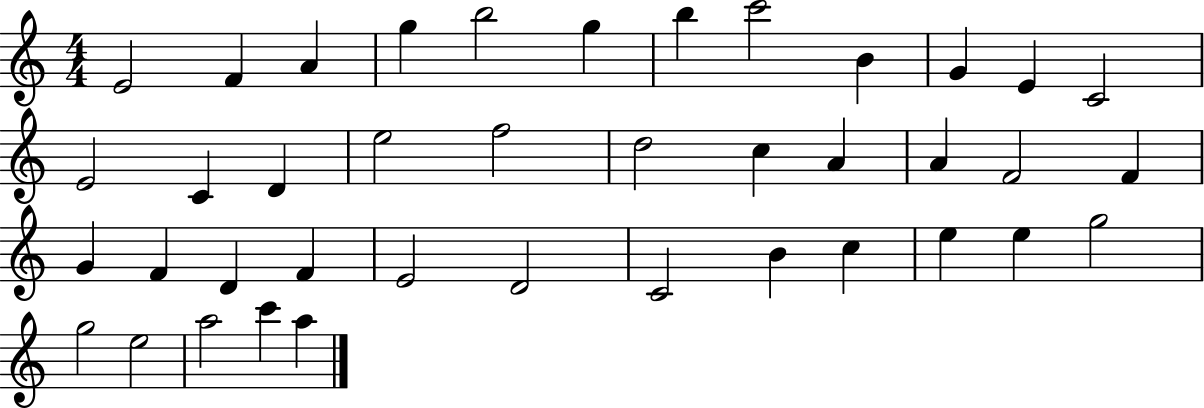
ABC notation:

X:1
T:
M:4/4
L:1/8
K:C
E4 F2 A2 | g2 b4 g2 | b2 c'4 B2 | G2 E2 C4 |
E4 C2 D2 | e4 f4 | d4 c2 A2 | A2 F4 F2 |
G2 F2 D2 F2 | E4 D4 | C4 B2 c2 | e2 e2 g4 |
g4 e4 | a4 c'2 a2 |]